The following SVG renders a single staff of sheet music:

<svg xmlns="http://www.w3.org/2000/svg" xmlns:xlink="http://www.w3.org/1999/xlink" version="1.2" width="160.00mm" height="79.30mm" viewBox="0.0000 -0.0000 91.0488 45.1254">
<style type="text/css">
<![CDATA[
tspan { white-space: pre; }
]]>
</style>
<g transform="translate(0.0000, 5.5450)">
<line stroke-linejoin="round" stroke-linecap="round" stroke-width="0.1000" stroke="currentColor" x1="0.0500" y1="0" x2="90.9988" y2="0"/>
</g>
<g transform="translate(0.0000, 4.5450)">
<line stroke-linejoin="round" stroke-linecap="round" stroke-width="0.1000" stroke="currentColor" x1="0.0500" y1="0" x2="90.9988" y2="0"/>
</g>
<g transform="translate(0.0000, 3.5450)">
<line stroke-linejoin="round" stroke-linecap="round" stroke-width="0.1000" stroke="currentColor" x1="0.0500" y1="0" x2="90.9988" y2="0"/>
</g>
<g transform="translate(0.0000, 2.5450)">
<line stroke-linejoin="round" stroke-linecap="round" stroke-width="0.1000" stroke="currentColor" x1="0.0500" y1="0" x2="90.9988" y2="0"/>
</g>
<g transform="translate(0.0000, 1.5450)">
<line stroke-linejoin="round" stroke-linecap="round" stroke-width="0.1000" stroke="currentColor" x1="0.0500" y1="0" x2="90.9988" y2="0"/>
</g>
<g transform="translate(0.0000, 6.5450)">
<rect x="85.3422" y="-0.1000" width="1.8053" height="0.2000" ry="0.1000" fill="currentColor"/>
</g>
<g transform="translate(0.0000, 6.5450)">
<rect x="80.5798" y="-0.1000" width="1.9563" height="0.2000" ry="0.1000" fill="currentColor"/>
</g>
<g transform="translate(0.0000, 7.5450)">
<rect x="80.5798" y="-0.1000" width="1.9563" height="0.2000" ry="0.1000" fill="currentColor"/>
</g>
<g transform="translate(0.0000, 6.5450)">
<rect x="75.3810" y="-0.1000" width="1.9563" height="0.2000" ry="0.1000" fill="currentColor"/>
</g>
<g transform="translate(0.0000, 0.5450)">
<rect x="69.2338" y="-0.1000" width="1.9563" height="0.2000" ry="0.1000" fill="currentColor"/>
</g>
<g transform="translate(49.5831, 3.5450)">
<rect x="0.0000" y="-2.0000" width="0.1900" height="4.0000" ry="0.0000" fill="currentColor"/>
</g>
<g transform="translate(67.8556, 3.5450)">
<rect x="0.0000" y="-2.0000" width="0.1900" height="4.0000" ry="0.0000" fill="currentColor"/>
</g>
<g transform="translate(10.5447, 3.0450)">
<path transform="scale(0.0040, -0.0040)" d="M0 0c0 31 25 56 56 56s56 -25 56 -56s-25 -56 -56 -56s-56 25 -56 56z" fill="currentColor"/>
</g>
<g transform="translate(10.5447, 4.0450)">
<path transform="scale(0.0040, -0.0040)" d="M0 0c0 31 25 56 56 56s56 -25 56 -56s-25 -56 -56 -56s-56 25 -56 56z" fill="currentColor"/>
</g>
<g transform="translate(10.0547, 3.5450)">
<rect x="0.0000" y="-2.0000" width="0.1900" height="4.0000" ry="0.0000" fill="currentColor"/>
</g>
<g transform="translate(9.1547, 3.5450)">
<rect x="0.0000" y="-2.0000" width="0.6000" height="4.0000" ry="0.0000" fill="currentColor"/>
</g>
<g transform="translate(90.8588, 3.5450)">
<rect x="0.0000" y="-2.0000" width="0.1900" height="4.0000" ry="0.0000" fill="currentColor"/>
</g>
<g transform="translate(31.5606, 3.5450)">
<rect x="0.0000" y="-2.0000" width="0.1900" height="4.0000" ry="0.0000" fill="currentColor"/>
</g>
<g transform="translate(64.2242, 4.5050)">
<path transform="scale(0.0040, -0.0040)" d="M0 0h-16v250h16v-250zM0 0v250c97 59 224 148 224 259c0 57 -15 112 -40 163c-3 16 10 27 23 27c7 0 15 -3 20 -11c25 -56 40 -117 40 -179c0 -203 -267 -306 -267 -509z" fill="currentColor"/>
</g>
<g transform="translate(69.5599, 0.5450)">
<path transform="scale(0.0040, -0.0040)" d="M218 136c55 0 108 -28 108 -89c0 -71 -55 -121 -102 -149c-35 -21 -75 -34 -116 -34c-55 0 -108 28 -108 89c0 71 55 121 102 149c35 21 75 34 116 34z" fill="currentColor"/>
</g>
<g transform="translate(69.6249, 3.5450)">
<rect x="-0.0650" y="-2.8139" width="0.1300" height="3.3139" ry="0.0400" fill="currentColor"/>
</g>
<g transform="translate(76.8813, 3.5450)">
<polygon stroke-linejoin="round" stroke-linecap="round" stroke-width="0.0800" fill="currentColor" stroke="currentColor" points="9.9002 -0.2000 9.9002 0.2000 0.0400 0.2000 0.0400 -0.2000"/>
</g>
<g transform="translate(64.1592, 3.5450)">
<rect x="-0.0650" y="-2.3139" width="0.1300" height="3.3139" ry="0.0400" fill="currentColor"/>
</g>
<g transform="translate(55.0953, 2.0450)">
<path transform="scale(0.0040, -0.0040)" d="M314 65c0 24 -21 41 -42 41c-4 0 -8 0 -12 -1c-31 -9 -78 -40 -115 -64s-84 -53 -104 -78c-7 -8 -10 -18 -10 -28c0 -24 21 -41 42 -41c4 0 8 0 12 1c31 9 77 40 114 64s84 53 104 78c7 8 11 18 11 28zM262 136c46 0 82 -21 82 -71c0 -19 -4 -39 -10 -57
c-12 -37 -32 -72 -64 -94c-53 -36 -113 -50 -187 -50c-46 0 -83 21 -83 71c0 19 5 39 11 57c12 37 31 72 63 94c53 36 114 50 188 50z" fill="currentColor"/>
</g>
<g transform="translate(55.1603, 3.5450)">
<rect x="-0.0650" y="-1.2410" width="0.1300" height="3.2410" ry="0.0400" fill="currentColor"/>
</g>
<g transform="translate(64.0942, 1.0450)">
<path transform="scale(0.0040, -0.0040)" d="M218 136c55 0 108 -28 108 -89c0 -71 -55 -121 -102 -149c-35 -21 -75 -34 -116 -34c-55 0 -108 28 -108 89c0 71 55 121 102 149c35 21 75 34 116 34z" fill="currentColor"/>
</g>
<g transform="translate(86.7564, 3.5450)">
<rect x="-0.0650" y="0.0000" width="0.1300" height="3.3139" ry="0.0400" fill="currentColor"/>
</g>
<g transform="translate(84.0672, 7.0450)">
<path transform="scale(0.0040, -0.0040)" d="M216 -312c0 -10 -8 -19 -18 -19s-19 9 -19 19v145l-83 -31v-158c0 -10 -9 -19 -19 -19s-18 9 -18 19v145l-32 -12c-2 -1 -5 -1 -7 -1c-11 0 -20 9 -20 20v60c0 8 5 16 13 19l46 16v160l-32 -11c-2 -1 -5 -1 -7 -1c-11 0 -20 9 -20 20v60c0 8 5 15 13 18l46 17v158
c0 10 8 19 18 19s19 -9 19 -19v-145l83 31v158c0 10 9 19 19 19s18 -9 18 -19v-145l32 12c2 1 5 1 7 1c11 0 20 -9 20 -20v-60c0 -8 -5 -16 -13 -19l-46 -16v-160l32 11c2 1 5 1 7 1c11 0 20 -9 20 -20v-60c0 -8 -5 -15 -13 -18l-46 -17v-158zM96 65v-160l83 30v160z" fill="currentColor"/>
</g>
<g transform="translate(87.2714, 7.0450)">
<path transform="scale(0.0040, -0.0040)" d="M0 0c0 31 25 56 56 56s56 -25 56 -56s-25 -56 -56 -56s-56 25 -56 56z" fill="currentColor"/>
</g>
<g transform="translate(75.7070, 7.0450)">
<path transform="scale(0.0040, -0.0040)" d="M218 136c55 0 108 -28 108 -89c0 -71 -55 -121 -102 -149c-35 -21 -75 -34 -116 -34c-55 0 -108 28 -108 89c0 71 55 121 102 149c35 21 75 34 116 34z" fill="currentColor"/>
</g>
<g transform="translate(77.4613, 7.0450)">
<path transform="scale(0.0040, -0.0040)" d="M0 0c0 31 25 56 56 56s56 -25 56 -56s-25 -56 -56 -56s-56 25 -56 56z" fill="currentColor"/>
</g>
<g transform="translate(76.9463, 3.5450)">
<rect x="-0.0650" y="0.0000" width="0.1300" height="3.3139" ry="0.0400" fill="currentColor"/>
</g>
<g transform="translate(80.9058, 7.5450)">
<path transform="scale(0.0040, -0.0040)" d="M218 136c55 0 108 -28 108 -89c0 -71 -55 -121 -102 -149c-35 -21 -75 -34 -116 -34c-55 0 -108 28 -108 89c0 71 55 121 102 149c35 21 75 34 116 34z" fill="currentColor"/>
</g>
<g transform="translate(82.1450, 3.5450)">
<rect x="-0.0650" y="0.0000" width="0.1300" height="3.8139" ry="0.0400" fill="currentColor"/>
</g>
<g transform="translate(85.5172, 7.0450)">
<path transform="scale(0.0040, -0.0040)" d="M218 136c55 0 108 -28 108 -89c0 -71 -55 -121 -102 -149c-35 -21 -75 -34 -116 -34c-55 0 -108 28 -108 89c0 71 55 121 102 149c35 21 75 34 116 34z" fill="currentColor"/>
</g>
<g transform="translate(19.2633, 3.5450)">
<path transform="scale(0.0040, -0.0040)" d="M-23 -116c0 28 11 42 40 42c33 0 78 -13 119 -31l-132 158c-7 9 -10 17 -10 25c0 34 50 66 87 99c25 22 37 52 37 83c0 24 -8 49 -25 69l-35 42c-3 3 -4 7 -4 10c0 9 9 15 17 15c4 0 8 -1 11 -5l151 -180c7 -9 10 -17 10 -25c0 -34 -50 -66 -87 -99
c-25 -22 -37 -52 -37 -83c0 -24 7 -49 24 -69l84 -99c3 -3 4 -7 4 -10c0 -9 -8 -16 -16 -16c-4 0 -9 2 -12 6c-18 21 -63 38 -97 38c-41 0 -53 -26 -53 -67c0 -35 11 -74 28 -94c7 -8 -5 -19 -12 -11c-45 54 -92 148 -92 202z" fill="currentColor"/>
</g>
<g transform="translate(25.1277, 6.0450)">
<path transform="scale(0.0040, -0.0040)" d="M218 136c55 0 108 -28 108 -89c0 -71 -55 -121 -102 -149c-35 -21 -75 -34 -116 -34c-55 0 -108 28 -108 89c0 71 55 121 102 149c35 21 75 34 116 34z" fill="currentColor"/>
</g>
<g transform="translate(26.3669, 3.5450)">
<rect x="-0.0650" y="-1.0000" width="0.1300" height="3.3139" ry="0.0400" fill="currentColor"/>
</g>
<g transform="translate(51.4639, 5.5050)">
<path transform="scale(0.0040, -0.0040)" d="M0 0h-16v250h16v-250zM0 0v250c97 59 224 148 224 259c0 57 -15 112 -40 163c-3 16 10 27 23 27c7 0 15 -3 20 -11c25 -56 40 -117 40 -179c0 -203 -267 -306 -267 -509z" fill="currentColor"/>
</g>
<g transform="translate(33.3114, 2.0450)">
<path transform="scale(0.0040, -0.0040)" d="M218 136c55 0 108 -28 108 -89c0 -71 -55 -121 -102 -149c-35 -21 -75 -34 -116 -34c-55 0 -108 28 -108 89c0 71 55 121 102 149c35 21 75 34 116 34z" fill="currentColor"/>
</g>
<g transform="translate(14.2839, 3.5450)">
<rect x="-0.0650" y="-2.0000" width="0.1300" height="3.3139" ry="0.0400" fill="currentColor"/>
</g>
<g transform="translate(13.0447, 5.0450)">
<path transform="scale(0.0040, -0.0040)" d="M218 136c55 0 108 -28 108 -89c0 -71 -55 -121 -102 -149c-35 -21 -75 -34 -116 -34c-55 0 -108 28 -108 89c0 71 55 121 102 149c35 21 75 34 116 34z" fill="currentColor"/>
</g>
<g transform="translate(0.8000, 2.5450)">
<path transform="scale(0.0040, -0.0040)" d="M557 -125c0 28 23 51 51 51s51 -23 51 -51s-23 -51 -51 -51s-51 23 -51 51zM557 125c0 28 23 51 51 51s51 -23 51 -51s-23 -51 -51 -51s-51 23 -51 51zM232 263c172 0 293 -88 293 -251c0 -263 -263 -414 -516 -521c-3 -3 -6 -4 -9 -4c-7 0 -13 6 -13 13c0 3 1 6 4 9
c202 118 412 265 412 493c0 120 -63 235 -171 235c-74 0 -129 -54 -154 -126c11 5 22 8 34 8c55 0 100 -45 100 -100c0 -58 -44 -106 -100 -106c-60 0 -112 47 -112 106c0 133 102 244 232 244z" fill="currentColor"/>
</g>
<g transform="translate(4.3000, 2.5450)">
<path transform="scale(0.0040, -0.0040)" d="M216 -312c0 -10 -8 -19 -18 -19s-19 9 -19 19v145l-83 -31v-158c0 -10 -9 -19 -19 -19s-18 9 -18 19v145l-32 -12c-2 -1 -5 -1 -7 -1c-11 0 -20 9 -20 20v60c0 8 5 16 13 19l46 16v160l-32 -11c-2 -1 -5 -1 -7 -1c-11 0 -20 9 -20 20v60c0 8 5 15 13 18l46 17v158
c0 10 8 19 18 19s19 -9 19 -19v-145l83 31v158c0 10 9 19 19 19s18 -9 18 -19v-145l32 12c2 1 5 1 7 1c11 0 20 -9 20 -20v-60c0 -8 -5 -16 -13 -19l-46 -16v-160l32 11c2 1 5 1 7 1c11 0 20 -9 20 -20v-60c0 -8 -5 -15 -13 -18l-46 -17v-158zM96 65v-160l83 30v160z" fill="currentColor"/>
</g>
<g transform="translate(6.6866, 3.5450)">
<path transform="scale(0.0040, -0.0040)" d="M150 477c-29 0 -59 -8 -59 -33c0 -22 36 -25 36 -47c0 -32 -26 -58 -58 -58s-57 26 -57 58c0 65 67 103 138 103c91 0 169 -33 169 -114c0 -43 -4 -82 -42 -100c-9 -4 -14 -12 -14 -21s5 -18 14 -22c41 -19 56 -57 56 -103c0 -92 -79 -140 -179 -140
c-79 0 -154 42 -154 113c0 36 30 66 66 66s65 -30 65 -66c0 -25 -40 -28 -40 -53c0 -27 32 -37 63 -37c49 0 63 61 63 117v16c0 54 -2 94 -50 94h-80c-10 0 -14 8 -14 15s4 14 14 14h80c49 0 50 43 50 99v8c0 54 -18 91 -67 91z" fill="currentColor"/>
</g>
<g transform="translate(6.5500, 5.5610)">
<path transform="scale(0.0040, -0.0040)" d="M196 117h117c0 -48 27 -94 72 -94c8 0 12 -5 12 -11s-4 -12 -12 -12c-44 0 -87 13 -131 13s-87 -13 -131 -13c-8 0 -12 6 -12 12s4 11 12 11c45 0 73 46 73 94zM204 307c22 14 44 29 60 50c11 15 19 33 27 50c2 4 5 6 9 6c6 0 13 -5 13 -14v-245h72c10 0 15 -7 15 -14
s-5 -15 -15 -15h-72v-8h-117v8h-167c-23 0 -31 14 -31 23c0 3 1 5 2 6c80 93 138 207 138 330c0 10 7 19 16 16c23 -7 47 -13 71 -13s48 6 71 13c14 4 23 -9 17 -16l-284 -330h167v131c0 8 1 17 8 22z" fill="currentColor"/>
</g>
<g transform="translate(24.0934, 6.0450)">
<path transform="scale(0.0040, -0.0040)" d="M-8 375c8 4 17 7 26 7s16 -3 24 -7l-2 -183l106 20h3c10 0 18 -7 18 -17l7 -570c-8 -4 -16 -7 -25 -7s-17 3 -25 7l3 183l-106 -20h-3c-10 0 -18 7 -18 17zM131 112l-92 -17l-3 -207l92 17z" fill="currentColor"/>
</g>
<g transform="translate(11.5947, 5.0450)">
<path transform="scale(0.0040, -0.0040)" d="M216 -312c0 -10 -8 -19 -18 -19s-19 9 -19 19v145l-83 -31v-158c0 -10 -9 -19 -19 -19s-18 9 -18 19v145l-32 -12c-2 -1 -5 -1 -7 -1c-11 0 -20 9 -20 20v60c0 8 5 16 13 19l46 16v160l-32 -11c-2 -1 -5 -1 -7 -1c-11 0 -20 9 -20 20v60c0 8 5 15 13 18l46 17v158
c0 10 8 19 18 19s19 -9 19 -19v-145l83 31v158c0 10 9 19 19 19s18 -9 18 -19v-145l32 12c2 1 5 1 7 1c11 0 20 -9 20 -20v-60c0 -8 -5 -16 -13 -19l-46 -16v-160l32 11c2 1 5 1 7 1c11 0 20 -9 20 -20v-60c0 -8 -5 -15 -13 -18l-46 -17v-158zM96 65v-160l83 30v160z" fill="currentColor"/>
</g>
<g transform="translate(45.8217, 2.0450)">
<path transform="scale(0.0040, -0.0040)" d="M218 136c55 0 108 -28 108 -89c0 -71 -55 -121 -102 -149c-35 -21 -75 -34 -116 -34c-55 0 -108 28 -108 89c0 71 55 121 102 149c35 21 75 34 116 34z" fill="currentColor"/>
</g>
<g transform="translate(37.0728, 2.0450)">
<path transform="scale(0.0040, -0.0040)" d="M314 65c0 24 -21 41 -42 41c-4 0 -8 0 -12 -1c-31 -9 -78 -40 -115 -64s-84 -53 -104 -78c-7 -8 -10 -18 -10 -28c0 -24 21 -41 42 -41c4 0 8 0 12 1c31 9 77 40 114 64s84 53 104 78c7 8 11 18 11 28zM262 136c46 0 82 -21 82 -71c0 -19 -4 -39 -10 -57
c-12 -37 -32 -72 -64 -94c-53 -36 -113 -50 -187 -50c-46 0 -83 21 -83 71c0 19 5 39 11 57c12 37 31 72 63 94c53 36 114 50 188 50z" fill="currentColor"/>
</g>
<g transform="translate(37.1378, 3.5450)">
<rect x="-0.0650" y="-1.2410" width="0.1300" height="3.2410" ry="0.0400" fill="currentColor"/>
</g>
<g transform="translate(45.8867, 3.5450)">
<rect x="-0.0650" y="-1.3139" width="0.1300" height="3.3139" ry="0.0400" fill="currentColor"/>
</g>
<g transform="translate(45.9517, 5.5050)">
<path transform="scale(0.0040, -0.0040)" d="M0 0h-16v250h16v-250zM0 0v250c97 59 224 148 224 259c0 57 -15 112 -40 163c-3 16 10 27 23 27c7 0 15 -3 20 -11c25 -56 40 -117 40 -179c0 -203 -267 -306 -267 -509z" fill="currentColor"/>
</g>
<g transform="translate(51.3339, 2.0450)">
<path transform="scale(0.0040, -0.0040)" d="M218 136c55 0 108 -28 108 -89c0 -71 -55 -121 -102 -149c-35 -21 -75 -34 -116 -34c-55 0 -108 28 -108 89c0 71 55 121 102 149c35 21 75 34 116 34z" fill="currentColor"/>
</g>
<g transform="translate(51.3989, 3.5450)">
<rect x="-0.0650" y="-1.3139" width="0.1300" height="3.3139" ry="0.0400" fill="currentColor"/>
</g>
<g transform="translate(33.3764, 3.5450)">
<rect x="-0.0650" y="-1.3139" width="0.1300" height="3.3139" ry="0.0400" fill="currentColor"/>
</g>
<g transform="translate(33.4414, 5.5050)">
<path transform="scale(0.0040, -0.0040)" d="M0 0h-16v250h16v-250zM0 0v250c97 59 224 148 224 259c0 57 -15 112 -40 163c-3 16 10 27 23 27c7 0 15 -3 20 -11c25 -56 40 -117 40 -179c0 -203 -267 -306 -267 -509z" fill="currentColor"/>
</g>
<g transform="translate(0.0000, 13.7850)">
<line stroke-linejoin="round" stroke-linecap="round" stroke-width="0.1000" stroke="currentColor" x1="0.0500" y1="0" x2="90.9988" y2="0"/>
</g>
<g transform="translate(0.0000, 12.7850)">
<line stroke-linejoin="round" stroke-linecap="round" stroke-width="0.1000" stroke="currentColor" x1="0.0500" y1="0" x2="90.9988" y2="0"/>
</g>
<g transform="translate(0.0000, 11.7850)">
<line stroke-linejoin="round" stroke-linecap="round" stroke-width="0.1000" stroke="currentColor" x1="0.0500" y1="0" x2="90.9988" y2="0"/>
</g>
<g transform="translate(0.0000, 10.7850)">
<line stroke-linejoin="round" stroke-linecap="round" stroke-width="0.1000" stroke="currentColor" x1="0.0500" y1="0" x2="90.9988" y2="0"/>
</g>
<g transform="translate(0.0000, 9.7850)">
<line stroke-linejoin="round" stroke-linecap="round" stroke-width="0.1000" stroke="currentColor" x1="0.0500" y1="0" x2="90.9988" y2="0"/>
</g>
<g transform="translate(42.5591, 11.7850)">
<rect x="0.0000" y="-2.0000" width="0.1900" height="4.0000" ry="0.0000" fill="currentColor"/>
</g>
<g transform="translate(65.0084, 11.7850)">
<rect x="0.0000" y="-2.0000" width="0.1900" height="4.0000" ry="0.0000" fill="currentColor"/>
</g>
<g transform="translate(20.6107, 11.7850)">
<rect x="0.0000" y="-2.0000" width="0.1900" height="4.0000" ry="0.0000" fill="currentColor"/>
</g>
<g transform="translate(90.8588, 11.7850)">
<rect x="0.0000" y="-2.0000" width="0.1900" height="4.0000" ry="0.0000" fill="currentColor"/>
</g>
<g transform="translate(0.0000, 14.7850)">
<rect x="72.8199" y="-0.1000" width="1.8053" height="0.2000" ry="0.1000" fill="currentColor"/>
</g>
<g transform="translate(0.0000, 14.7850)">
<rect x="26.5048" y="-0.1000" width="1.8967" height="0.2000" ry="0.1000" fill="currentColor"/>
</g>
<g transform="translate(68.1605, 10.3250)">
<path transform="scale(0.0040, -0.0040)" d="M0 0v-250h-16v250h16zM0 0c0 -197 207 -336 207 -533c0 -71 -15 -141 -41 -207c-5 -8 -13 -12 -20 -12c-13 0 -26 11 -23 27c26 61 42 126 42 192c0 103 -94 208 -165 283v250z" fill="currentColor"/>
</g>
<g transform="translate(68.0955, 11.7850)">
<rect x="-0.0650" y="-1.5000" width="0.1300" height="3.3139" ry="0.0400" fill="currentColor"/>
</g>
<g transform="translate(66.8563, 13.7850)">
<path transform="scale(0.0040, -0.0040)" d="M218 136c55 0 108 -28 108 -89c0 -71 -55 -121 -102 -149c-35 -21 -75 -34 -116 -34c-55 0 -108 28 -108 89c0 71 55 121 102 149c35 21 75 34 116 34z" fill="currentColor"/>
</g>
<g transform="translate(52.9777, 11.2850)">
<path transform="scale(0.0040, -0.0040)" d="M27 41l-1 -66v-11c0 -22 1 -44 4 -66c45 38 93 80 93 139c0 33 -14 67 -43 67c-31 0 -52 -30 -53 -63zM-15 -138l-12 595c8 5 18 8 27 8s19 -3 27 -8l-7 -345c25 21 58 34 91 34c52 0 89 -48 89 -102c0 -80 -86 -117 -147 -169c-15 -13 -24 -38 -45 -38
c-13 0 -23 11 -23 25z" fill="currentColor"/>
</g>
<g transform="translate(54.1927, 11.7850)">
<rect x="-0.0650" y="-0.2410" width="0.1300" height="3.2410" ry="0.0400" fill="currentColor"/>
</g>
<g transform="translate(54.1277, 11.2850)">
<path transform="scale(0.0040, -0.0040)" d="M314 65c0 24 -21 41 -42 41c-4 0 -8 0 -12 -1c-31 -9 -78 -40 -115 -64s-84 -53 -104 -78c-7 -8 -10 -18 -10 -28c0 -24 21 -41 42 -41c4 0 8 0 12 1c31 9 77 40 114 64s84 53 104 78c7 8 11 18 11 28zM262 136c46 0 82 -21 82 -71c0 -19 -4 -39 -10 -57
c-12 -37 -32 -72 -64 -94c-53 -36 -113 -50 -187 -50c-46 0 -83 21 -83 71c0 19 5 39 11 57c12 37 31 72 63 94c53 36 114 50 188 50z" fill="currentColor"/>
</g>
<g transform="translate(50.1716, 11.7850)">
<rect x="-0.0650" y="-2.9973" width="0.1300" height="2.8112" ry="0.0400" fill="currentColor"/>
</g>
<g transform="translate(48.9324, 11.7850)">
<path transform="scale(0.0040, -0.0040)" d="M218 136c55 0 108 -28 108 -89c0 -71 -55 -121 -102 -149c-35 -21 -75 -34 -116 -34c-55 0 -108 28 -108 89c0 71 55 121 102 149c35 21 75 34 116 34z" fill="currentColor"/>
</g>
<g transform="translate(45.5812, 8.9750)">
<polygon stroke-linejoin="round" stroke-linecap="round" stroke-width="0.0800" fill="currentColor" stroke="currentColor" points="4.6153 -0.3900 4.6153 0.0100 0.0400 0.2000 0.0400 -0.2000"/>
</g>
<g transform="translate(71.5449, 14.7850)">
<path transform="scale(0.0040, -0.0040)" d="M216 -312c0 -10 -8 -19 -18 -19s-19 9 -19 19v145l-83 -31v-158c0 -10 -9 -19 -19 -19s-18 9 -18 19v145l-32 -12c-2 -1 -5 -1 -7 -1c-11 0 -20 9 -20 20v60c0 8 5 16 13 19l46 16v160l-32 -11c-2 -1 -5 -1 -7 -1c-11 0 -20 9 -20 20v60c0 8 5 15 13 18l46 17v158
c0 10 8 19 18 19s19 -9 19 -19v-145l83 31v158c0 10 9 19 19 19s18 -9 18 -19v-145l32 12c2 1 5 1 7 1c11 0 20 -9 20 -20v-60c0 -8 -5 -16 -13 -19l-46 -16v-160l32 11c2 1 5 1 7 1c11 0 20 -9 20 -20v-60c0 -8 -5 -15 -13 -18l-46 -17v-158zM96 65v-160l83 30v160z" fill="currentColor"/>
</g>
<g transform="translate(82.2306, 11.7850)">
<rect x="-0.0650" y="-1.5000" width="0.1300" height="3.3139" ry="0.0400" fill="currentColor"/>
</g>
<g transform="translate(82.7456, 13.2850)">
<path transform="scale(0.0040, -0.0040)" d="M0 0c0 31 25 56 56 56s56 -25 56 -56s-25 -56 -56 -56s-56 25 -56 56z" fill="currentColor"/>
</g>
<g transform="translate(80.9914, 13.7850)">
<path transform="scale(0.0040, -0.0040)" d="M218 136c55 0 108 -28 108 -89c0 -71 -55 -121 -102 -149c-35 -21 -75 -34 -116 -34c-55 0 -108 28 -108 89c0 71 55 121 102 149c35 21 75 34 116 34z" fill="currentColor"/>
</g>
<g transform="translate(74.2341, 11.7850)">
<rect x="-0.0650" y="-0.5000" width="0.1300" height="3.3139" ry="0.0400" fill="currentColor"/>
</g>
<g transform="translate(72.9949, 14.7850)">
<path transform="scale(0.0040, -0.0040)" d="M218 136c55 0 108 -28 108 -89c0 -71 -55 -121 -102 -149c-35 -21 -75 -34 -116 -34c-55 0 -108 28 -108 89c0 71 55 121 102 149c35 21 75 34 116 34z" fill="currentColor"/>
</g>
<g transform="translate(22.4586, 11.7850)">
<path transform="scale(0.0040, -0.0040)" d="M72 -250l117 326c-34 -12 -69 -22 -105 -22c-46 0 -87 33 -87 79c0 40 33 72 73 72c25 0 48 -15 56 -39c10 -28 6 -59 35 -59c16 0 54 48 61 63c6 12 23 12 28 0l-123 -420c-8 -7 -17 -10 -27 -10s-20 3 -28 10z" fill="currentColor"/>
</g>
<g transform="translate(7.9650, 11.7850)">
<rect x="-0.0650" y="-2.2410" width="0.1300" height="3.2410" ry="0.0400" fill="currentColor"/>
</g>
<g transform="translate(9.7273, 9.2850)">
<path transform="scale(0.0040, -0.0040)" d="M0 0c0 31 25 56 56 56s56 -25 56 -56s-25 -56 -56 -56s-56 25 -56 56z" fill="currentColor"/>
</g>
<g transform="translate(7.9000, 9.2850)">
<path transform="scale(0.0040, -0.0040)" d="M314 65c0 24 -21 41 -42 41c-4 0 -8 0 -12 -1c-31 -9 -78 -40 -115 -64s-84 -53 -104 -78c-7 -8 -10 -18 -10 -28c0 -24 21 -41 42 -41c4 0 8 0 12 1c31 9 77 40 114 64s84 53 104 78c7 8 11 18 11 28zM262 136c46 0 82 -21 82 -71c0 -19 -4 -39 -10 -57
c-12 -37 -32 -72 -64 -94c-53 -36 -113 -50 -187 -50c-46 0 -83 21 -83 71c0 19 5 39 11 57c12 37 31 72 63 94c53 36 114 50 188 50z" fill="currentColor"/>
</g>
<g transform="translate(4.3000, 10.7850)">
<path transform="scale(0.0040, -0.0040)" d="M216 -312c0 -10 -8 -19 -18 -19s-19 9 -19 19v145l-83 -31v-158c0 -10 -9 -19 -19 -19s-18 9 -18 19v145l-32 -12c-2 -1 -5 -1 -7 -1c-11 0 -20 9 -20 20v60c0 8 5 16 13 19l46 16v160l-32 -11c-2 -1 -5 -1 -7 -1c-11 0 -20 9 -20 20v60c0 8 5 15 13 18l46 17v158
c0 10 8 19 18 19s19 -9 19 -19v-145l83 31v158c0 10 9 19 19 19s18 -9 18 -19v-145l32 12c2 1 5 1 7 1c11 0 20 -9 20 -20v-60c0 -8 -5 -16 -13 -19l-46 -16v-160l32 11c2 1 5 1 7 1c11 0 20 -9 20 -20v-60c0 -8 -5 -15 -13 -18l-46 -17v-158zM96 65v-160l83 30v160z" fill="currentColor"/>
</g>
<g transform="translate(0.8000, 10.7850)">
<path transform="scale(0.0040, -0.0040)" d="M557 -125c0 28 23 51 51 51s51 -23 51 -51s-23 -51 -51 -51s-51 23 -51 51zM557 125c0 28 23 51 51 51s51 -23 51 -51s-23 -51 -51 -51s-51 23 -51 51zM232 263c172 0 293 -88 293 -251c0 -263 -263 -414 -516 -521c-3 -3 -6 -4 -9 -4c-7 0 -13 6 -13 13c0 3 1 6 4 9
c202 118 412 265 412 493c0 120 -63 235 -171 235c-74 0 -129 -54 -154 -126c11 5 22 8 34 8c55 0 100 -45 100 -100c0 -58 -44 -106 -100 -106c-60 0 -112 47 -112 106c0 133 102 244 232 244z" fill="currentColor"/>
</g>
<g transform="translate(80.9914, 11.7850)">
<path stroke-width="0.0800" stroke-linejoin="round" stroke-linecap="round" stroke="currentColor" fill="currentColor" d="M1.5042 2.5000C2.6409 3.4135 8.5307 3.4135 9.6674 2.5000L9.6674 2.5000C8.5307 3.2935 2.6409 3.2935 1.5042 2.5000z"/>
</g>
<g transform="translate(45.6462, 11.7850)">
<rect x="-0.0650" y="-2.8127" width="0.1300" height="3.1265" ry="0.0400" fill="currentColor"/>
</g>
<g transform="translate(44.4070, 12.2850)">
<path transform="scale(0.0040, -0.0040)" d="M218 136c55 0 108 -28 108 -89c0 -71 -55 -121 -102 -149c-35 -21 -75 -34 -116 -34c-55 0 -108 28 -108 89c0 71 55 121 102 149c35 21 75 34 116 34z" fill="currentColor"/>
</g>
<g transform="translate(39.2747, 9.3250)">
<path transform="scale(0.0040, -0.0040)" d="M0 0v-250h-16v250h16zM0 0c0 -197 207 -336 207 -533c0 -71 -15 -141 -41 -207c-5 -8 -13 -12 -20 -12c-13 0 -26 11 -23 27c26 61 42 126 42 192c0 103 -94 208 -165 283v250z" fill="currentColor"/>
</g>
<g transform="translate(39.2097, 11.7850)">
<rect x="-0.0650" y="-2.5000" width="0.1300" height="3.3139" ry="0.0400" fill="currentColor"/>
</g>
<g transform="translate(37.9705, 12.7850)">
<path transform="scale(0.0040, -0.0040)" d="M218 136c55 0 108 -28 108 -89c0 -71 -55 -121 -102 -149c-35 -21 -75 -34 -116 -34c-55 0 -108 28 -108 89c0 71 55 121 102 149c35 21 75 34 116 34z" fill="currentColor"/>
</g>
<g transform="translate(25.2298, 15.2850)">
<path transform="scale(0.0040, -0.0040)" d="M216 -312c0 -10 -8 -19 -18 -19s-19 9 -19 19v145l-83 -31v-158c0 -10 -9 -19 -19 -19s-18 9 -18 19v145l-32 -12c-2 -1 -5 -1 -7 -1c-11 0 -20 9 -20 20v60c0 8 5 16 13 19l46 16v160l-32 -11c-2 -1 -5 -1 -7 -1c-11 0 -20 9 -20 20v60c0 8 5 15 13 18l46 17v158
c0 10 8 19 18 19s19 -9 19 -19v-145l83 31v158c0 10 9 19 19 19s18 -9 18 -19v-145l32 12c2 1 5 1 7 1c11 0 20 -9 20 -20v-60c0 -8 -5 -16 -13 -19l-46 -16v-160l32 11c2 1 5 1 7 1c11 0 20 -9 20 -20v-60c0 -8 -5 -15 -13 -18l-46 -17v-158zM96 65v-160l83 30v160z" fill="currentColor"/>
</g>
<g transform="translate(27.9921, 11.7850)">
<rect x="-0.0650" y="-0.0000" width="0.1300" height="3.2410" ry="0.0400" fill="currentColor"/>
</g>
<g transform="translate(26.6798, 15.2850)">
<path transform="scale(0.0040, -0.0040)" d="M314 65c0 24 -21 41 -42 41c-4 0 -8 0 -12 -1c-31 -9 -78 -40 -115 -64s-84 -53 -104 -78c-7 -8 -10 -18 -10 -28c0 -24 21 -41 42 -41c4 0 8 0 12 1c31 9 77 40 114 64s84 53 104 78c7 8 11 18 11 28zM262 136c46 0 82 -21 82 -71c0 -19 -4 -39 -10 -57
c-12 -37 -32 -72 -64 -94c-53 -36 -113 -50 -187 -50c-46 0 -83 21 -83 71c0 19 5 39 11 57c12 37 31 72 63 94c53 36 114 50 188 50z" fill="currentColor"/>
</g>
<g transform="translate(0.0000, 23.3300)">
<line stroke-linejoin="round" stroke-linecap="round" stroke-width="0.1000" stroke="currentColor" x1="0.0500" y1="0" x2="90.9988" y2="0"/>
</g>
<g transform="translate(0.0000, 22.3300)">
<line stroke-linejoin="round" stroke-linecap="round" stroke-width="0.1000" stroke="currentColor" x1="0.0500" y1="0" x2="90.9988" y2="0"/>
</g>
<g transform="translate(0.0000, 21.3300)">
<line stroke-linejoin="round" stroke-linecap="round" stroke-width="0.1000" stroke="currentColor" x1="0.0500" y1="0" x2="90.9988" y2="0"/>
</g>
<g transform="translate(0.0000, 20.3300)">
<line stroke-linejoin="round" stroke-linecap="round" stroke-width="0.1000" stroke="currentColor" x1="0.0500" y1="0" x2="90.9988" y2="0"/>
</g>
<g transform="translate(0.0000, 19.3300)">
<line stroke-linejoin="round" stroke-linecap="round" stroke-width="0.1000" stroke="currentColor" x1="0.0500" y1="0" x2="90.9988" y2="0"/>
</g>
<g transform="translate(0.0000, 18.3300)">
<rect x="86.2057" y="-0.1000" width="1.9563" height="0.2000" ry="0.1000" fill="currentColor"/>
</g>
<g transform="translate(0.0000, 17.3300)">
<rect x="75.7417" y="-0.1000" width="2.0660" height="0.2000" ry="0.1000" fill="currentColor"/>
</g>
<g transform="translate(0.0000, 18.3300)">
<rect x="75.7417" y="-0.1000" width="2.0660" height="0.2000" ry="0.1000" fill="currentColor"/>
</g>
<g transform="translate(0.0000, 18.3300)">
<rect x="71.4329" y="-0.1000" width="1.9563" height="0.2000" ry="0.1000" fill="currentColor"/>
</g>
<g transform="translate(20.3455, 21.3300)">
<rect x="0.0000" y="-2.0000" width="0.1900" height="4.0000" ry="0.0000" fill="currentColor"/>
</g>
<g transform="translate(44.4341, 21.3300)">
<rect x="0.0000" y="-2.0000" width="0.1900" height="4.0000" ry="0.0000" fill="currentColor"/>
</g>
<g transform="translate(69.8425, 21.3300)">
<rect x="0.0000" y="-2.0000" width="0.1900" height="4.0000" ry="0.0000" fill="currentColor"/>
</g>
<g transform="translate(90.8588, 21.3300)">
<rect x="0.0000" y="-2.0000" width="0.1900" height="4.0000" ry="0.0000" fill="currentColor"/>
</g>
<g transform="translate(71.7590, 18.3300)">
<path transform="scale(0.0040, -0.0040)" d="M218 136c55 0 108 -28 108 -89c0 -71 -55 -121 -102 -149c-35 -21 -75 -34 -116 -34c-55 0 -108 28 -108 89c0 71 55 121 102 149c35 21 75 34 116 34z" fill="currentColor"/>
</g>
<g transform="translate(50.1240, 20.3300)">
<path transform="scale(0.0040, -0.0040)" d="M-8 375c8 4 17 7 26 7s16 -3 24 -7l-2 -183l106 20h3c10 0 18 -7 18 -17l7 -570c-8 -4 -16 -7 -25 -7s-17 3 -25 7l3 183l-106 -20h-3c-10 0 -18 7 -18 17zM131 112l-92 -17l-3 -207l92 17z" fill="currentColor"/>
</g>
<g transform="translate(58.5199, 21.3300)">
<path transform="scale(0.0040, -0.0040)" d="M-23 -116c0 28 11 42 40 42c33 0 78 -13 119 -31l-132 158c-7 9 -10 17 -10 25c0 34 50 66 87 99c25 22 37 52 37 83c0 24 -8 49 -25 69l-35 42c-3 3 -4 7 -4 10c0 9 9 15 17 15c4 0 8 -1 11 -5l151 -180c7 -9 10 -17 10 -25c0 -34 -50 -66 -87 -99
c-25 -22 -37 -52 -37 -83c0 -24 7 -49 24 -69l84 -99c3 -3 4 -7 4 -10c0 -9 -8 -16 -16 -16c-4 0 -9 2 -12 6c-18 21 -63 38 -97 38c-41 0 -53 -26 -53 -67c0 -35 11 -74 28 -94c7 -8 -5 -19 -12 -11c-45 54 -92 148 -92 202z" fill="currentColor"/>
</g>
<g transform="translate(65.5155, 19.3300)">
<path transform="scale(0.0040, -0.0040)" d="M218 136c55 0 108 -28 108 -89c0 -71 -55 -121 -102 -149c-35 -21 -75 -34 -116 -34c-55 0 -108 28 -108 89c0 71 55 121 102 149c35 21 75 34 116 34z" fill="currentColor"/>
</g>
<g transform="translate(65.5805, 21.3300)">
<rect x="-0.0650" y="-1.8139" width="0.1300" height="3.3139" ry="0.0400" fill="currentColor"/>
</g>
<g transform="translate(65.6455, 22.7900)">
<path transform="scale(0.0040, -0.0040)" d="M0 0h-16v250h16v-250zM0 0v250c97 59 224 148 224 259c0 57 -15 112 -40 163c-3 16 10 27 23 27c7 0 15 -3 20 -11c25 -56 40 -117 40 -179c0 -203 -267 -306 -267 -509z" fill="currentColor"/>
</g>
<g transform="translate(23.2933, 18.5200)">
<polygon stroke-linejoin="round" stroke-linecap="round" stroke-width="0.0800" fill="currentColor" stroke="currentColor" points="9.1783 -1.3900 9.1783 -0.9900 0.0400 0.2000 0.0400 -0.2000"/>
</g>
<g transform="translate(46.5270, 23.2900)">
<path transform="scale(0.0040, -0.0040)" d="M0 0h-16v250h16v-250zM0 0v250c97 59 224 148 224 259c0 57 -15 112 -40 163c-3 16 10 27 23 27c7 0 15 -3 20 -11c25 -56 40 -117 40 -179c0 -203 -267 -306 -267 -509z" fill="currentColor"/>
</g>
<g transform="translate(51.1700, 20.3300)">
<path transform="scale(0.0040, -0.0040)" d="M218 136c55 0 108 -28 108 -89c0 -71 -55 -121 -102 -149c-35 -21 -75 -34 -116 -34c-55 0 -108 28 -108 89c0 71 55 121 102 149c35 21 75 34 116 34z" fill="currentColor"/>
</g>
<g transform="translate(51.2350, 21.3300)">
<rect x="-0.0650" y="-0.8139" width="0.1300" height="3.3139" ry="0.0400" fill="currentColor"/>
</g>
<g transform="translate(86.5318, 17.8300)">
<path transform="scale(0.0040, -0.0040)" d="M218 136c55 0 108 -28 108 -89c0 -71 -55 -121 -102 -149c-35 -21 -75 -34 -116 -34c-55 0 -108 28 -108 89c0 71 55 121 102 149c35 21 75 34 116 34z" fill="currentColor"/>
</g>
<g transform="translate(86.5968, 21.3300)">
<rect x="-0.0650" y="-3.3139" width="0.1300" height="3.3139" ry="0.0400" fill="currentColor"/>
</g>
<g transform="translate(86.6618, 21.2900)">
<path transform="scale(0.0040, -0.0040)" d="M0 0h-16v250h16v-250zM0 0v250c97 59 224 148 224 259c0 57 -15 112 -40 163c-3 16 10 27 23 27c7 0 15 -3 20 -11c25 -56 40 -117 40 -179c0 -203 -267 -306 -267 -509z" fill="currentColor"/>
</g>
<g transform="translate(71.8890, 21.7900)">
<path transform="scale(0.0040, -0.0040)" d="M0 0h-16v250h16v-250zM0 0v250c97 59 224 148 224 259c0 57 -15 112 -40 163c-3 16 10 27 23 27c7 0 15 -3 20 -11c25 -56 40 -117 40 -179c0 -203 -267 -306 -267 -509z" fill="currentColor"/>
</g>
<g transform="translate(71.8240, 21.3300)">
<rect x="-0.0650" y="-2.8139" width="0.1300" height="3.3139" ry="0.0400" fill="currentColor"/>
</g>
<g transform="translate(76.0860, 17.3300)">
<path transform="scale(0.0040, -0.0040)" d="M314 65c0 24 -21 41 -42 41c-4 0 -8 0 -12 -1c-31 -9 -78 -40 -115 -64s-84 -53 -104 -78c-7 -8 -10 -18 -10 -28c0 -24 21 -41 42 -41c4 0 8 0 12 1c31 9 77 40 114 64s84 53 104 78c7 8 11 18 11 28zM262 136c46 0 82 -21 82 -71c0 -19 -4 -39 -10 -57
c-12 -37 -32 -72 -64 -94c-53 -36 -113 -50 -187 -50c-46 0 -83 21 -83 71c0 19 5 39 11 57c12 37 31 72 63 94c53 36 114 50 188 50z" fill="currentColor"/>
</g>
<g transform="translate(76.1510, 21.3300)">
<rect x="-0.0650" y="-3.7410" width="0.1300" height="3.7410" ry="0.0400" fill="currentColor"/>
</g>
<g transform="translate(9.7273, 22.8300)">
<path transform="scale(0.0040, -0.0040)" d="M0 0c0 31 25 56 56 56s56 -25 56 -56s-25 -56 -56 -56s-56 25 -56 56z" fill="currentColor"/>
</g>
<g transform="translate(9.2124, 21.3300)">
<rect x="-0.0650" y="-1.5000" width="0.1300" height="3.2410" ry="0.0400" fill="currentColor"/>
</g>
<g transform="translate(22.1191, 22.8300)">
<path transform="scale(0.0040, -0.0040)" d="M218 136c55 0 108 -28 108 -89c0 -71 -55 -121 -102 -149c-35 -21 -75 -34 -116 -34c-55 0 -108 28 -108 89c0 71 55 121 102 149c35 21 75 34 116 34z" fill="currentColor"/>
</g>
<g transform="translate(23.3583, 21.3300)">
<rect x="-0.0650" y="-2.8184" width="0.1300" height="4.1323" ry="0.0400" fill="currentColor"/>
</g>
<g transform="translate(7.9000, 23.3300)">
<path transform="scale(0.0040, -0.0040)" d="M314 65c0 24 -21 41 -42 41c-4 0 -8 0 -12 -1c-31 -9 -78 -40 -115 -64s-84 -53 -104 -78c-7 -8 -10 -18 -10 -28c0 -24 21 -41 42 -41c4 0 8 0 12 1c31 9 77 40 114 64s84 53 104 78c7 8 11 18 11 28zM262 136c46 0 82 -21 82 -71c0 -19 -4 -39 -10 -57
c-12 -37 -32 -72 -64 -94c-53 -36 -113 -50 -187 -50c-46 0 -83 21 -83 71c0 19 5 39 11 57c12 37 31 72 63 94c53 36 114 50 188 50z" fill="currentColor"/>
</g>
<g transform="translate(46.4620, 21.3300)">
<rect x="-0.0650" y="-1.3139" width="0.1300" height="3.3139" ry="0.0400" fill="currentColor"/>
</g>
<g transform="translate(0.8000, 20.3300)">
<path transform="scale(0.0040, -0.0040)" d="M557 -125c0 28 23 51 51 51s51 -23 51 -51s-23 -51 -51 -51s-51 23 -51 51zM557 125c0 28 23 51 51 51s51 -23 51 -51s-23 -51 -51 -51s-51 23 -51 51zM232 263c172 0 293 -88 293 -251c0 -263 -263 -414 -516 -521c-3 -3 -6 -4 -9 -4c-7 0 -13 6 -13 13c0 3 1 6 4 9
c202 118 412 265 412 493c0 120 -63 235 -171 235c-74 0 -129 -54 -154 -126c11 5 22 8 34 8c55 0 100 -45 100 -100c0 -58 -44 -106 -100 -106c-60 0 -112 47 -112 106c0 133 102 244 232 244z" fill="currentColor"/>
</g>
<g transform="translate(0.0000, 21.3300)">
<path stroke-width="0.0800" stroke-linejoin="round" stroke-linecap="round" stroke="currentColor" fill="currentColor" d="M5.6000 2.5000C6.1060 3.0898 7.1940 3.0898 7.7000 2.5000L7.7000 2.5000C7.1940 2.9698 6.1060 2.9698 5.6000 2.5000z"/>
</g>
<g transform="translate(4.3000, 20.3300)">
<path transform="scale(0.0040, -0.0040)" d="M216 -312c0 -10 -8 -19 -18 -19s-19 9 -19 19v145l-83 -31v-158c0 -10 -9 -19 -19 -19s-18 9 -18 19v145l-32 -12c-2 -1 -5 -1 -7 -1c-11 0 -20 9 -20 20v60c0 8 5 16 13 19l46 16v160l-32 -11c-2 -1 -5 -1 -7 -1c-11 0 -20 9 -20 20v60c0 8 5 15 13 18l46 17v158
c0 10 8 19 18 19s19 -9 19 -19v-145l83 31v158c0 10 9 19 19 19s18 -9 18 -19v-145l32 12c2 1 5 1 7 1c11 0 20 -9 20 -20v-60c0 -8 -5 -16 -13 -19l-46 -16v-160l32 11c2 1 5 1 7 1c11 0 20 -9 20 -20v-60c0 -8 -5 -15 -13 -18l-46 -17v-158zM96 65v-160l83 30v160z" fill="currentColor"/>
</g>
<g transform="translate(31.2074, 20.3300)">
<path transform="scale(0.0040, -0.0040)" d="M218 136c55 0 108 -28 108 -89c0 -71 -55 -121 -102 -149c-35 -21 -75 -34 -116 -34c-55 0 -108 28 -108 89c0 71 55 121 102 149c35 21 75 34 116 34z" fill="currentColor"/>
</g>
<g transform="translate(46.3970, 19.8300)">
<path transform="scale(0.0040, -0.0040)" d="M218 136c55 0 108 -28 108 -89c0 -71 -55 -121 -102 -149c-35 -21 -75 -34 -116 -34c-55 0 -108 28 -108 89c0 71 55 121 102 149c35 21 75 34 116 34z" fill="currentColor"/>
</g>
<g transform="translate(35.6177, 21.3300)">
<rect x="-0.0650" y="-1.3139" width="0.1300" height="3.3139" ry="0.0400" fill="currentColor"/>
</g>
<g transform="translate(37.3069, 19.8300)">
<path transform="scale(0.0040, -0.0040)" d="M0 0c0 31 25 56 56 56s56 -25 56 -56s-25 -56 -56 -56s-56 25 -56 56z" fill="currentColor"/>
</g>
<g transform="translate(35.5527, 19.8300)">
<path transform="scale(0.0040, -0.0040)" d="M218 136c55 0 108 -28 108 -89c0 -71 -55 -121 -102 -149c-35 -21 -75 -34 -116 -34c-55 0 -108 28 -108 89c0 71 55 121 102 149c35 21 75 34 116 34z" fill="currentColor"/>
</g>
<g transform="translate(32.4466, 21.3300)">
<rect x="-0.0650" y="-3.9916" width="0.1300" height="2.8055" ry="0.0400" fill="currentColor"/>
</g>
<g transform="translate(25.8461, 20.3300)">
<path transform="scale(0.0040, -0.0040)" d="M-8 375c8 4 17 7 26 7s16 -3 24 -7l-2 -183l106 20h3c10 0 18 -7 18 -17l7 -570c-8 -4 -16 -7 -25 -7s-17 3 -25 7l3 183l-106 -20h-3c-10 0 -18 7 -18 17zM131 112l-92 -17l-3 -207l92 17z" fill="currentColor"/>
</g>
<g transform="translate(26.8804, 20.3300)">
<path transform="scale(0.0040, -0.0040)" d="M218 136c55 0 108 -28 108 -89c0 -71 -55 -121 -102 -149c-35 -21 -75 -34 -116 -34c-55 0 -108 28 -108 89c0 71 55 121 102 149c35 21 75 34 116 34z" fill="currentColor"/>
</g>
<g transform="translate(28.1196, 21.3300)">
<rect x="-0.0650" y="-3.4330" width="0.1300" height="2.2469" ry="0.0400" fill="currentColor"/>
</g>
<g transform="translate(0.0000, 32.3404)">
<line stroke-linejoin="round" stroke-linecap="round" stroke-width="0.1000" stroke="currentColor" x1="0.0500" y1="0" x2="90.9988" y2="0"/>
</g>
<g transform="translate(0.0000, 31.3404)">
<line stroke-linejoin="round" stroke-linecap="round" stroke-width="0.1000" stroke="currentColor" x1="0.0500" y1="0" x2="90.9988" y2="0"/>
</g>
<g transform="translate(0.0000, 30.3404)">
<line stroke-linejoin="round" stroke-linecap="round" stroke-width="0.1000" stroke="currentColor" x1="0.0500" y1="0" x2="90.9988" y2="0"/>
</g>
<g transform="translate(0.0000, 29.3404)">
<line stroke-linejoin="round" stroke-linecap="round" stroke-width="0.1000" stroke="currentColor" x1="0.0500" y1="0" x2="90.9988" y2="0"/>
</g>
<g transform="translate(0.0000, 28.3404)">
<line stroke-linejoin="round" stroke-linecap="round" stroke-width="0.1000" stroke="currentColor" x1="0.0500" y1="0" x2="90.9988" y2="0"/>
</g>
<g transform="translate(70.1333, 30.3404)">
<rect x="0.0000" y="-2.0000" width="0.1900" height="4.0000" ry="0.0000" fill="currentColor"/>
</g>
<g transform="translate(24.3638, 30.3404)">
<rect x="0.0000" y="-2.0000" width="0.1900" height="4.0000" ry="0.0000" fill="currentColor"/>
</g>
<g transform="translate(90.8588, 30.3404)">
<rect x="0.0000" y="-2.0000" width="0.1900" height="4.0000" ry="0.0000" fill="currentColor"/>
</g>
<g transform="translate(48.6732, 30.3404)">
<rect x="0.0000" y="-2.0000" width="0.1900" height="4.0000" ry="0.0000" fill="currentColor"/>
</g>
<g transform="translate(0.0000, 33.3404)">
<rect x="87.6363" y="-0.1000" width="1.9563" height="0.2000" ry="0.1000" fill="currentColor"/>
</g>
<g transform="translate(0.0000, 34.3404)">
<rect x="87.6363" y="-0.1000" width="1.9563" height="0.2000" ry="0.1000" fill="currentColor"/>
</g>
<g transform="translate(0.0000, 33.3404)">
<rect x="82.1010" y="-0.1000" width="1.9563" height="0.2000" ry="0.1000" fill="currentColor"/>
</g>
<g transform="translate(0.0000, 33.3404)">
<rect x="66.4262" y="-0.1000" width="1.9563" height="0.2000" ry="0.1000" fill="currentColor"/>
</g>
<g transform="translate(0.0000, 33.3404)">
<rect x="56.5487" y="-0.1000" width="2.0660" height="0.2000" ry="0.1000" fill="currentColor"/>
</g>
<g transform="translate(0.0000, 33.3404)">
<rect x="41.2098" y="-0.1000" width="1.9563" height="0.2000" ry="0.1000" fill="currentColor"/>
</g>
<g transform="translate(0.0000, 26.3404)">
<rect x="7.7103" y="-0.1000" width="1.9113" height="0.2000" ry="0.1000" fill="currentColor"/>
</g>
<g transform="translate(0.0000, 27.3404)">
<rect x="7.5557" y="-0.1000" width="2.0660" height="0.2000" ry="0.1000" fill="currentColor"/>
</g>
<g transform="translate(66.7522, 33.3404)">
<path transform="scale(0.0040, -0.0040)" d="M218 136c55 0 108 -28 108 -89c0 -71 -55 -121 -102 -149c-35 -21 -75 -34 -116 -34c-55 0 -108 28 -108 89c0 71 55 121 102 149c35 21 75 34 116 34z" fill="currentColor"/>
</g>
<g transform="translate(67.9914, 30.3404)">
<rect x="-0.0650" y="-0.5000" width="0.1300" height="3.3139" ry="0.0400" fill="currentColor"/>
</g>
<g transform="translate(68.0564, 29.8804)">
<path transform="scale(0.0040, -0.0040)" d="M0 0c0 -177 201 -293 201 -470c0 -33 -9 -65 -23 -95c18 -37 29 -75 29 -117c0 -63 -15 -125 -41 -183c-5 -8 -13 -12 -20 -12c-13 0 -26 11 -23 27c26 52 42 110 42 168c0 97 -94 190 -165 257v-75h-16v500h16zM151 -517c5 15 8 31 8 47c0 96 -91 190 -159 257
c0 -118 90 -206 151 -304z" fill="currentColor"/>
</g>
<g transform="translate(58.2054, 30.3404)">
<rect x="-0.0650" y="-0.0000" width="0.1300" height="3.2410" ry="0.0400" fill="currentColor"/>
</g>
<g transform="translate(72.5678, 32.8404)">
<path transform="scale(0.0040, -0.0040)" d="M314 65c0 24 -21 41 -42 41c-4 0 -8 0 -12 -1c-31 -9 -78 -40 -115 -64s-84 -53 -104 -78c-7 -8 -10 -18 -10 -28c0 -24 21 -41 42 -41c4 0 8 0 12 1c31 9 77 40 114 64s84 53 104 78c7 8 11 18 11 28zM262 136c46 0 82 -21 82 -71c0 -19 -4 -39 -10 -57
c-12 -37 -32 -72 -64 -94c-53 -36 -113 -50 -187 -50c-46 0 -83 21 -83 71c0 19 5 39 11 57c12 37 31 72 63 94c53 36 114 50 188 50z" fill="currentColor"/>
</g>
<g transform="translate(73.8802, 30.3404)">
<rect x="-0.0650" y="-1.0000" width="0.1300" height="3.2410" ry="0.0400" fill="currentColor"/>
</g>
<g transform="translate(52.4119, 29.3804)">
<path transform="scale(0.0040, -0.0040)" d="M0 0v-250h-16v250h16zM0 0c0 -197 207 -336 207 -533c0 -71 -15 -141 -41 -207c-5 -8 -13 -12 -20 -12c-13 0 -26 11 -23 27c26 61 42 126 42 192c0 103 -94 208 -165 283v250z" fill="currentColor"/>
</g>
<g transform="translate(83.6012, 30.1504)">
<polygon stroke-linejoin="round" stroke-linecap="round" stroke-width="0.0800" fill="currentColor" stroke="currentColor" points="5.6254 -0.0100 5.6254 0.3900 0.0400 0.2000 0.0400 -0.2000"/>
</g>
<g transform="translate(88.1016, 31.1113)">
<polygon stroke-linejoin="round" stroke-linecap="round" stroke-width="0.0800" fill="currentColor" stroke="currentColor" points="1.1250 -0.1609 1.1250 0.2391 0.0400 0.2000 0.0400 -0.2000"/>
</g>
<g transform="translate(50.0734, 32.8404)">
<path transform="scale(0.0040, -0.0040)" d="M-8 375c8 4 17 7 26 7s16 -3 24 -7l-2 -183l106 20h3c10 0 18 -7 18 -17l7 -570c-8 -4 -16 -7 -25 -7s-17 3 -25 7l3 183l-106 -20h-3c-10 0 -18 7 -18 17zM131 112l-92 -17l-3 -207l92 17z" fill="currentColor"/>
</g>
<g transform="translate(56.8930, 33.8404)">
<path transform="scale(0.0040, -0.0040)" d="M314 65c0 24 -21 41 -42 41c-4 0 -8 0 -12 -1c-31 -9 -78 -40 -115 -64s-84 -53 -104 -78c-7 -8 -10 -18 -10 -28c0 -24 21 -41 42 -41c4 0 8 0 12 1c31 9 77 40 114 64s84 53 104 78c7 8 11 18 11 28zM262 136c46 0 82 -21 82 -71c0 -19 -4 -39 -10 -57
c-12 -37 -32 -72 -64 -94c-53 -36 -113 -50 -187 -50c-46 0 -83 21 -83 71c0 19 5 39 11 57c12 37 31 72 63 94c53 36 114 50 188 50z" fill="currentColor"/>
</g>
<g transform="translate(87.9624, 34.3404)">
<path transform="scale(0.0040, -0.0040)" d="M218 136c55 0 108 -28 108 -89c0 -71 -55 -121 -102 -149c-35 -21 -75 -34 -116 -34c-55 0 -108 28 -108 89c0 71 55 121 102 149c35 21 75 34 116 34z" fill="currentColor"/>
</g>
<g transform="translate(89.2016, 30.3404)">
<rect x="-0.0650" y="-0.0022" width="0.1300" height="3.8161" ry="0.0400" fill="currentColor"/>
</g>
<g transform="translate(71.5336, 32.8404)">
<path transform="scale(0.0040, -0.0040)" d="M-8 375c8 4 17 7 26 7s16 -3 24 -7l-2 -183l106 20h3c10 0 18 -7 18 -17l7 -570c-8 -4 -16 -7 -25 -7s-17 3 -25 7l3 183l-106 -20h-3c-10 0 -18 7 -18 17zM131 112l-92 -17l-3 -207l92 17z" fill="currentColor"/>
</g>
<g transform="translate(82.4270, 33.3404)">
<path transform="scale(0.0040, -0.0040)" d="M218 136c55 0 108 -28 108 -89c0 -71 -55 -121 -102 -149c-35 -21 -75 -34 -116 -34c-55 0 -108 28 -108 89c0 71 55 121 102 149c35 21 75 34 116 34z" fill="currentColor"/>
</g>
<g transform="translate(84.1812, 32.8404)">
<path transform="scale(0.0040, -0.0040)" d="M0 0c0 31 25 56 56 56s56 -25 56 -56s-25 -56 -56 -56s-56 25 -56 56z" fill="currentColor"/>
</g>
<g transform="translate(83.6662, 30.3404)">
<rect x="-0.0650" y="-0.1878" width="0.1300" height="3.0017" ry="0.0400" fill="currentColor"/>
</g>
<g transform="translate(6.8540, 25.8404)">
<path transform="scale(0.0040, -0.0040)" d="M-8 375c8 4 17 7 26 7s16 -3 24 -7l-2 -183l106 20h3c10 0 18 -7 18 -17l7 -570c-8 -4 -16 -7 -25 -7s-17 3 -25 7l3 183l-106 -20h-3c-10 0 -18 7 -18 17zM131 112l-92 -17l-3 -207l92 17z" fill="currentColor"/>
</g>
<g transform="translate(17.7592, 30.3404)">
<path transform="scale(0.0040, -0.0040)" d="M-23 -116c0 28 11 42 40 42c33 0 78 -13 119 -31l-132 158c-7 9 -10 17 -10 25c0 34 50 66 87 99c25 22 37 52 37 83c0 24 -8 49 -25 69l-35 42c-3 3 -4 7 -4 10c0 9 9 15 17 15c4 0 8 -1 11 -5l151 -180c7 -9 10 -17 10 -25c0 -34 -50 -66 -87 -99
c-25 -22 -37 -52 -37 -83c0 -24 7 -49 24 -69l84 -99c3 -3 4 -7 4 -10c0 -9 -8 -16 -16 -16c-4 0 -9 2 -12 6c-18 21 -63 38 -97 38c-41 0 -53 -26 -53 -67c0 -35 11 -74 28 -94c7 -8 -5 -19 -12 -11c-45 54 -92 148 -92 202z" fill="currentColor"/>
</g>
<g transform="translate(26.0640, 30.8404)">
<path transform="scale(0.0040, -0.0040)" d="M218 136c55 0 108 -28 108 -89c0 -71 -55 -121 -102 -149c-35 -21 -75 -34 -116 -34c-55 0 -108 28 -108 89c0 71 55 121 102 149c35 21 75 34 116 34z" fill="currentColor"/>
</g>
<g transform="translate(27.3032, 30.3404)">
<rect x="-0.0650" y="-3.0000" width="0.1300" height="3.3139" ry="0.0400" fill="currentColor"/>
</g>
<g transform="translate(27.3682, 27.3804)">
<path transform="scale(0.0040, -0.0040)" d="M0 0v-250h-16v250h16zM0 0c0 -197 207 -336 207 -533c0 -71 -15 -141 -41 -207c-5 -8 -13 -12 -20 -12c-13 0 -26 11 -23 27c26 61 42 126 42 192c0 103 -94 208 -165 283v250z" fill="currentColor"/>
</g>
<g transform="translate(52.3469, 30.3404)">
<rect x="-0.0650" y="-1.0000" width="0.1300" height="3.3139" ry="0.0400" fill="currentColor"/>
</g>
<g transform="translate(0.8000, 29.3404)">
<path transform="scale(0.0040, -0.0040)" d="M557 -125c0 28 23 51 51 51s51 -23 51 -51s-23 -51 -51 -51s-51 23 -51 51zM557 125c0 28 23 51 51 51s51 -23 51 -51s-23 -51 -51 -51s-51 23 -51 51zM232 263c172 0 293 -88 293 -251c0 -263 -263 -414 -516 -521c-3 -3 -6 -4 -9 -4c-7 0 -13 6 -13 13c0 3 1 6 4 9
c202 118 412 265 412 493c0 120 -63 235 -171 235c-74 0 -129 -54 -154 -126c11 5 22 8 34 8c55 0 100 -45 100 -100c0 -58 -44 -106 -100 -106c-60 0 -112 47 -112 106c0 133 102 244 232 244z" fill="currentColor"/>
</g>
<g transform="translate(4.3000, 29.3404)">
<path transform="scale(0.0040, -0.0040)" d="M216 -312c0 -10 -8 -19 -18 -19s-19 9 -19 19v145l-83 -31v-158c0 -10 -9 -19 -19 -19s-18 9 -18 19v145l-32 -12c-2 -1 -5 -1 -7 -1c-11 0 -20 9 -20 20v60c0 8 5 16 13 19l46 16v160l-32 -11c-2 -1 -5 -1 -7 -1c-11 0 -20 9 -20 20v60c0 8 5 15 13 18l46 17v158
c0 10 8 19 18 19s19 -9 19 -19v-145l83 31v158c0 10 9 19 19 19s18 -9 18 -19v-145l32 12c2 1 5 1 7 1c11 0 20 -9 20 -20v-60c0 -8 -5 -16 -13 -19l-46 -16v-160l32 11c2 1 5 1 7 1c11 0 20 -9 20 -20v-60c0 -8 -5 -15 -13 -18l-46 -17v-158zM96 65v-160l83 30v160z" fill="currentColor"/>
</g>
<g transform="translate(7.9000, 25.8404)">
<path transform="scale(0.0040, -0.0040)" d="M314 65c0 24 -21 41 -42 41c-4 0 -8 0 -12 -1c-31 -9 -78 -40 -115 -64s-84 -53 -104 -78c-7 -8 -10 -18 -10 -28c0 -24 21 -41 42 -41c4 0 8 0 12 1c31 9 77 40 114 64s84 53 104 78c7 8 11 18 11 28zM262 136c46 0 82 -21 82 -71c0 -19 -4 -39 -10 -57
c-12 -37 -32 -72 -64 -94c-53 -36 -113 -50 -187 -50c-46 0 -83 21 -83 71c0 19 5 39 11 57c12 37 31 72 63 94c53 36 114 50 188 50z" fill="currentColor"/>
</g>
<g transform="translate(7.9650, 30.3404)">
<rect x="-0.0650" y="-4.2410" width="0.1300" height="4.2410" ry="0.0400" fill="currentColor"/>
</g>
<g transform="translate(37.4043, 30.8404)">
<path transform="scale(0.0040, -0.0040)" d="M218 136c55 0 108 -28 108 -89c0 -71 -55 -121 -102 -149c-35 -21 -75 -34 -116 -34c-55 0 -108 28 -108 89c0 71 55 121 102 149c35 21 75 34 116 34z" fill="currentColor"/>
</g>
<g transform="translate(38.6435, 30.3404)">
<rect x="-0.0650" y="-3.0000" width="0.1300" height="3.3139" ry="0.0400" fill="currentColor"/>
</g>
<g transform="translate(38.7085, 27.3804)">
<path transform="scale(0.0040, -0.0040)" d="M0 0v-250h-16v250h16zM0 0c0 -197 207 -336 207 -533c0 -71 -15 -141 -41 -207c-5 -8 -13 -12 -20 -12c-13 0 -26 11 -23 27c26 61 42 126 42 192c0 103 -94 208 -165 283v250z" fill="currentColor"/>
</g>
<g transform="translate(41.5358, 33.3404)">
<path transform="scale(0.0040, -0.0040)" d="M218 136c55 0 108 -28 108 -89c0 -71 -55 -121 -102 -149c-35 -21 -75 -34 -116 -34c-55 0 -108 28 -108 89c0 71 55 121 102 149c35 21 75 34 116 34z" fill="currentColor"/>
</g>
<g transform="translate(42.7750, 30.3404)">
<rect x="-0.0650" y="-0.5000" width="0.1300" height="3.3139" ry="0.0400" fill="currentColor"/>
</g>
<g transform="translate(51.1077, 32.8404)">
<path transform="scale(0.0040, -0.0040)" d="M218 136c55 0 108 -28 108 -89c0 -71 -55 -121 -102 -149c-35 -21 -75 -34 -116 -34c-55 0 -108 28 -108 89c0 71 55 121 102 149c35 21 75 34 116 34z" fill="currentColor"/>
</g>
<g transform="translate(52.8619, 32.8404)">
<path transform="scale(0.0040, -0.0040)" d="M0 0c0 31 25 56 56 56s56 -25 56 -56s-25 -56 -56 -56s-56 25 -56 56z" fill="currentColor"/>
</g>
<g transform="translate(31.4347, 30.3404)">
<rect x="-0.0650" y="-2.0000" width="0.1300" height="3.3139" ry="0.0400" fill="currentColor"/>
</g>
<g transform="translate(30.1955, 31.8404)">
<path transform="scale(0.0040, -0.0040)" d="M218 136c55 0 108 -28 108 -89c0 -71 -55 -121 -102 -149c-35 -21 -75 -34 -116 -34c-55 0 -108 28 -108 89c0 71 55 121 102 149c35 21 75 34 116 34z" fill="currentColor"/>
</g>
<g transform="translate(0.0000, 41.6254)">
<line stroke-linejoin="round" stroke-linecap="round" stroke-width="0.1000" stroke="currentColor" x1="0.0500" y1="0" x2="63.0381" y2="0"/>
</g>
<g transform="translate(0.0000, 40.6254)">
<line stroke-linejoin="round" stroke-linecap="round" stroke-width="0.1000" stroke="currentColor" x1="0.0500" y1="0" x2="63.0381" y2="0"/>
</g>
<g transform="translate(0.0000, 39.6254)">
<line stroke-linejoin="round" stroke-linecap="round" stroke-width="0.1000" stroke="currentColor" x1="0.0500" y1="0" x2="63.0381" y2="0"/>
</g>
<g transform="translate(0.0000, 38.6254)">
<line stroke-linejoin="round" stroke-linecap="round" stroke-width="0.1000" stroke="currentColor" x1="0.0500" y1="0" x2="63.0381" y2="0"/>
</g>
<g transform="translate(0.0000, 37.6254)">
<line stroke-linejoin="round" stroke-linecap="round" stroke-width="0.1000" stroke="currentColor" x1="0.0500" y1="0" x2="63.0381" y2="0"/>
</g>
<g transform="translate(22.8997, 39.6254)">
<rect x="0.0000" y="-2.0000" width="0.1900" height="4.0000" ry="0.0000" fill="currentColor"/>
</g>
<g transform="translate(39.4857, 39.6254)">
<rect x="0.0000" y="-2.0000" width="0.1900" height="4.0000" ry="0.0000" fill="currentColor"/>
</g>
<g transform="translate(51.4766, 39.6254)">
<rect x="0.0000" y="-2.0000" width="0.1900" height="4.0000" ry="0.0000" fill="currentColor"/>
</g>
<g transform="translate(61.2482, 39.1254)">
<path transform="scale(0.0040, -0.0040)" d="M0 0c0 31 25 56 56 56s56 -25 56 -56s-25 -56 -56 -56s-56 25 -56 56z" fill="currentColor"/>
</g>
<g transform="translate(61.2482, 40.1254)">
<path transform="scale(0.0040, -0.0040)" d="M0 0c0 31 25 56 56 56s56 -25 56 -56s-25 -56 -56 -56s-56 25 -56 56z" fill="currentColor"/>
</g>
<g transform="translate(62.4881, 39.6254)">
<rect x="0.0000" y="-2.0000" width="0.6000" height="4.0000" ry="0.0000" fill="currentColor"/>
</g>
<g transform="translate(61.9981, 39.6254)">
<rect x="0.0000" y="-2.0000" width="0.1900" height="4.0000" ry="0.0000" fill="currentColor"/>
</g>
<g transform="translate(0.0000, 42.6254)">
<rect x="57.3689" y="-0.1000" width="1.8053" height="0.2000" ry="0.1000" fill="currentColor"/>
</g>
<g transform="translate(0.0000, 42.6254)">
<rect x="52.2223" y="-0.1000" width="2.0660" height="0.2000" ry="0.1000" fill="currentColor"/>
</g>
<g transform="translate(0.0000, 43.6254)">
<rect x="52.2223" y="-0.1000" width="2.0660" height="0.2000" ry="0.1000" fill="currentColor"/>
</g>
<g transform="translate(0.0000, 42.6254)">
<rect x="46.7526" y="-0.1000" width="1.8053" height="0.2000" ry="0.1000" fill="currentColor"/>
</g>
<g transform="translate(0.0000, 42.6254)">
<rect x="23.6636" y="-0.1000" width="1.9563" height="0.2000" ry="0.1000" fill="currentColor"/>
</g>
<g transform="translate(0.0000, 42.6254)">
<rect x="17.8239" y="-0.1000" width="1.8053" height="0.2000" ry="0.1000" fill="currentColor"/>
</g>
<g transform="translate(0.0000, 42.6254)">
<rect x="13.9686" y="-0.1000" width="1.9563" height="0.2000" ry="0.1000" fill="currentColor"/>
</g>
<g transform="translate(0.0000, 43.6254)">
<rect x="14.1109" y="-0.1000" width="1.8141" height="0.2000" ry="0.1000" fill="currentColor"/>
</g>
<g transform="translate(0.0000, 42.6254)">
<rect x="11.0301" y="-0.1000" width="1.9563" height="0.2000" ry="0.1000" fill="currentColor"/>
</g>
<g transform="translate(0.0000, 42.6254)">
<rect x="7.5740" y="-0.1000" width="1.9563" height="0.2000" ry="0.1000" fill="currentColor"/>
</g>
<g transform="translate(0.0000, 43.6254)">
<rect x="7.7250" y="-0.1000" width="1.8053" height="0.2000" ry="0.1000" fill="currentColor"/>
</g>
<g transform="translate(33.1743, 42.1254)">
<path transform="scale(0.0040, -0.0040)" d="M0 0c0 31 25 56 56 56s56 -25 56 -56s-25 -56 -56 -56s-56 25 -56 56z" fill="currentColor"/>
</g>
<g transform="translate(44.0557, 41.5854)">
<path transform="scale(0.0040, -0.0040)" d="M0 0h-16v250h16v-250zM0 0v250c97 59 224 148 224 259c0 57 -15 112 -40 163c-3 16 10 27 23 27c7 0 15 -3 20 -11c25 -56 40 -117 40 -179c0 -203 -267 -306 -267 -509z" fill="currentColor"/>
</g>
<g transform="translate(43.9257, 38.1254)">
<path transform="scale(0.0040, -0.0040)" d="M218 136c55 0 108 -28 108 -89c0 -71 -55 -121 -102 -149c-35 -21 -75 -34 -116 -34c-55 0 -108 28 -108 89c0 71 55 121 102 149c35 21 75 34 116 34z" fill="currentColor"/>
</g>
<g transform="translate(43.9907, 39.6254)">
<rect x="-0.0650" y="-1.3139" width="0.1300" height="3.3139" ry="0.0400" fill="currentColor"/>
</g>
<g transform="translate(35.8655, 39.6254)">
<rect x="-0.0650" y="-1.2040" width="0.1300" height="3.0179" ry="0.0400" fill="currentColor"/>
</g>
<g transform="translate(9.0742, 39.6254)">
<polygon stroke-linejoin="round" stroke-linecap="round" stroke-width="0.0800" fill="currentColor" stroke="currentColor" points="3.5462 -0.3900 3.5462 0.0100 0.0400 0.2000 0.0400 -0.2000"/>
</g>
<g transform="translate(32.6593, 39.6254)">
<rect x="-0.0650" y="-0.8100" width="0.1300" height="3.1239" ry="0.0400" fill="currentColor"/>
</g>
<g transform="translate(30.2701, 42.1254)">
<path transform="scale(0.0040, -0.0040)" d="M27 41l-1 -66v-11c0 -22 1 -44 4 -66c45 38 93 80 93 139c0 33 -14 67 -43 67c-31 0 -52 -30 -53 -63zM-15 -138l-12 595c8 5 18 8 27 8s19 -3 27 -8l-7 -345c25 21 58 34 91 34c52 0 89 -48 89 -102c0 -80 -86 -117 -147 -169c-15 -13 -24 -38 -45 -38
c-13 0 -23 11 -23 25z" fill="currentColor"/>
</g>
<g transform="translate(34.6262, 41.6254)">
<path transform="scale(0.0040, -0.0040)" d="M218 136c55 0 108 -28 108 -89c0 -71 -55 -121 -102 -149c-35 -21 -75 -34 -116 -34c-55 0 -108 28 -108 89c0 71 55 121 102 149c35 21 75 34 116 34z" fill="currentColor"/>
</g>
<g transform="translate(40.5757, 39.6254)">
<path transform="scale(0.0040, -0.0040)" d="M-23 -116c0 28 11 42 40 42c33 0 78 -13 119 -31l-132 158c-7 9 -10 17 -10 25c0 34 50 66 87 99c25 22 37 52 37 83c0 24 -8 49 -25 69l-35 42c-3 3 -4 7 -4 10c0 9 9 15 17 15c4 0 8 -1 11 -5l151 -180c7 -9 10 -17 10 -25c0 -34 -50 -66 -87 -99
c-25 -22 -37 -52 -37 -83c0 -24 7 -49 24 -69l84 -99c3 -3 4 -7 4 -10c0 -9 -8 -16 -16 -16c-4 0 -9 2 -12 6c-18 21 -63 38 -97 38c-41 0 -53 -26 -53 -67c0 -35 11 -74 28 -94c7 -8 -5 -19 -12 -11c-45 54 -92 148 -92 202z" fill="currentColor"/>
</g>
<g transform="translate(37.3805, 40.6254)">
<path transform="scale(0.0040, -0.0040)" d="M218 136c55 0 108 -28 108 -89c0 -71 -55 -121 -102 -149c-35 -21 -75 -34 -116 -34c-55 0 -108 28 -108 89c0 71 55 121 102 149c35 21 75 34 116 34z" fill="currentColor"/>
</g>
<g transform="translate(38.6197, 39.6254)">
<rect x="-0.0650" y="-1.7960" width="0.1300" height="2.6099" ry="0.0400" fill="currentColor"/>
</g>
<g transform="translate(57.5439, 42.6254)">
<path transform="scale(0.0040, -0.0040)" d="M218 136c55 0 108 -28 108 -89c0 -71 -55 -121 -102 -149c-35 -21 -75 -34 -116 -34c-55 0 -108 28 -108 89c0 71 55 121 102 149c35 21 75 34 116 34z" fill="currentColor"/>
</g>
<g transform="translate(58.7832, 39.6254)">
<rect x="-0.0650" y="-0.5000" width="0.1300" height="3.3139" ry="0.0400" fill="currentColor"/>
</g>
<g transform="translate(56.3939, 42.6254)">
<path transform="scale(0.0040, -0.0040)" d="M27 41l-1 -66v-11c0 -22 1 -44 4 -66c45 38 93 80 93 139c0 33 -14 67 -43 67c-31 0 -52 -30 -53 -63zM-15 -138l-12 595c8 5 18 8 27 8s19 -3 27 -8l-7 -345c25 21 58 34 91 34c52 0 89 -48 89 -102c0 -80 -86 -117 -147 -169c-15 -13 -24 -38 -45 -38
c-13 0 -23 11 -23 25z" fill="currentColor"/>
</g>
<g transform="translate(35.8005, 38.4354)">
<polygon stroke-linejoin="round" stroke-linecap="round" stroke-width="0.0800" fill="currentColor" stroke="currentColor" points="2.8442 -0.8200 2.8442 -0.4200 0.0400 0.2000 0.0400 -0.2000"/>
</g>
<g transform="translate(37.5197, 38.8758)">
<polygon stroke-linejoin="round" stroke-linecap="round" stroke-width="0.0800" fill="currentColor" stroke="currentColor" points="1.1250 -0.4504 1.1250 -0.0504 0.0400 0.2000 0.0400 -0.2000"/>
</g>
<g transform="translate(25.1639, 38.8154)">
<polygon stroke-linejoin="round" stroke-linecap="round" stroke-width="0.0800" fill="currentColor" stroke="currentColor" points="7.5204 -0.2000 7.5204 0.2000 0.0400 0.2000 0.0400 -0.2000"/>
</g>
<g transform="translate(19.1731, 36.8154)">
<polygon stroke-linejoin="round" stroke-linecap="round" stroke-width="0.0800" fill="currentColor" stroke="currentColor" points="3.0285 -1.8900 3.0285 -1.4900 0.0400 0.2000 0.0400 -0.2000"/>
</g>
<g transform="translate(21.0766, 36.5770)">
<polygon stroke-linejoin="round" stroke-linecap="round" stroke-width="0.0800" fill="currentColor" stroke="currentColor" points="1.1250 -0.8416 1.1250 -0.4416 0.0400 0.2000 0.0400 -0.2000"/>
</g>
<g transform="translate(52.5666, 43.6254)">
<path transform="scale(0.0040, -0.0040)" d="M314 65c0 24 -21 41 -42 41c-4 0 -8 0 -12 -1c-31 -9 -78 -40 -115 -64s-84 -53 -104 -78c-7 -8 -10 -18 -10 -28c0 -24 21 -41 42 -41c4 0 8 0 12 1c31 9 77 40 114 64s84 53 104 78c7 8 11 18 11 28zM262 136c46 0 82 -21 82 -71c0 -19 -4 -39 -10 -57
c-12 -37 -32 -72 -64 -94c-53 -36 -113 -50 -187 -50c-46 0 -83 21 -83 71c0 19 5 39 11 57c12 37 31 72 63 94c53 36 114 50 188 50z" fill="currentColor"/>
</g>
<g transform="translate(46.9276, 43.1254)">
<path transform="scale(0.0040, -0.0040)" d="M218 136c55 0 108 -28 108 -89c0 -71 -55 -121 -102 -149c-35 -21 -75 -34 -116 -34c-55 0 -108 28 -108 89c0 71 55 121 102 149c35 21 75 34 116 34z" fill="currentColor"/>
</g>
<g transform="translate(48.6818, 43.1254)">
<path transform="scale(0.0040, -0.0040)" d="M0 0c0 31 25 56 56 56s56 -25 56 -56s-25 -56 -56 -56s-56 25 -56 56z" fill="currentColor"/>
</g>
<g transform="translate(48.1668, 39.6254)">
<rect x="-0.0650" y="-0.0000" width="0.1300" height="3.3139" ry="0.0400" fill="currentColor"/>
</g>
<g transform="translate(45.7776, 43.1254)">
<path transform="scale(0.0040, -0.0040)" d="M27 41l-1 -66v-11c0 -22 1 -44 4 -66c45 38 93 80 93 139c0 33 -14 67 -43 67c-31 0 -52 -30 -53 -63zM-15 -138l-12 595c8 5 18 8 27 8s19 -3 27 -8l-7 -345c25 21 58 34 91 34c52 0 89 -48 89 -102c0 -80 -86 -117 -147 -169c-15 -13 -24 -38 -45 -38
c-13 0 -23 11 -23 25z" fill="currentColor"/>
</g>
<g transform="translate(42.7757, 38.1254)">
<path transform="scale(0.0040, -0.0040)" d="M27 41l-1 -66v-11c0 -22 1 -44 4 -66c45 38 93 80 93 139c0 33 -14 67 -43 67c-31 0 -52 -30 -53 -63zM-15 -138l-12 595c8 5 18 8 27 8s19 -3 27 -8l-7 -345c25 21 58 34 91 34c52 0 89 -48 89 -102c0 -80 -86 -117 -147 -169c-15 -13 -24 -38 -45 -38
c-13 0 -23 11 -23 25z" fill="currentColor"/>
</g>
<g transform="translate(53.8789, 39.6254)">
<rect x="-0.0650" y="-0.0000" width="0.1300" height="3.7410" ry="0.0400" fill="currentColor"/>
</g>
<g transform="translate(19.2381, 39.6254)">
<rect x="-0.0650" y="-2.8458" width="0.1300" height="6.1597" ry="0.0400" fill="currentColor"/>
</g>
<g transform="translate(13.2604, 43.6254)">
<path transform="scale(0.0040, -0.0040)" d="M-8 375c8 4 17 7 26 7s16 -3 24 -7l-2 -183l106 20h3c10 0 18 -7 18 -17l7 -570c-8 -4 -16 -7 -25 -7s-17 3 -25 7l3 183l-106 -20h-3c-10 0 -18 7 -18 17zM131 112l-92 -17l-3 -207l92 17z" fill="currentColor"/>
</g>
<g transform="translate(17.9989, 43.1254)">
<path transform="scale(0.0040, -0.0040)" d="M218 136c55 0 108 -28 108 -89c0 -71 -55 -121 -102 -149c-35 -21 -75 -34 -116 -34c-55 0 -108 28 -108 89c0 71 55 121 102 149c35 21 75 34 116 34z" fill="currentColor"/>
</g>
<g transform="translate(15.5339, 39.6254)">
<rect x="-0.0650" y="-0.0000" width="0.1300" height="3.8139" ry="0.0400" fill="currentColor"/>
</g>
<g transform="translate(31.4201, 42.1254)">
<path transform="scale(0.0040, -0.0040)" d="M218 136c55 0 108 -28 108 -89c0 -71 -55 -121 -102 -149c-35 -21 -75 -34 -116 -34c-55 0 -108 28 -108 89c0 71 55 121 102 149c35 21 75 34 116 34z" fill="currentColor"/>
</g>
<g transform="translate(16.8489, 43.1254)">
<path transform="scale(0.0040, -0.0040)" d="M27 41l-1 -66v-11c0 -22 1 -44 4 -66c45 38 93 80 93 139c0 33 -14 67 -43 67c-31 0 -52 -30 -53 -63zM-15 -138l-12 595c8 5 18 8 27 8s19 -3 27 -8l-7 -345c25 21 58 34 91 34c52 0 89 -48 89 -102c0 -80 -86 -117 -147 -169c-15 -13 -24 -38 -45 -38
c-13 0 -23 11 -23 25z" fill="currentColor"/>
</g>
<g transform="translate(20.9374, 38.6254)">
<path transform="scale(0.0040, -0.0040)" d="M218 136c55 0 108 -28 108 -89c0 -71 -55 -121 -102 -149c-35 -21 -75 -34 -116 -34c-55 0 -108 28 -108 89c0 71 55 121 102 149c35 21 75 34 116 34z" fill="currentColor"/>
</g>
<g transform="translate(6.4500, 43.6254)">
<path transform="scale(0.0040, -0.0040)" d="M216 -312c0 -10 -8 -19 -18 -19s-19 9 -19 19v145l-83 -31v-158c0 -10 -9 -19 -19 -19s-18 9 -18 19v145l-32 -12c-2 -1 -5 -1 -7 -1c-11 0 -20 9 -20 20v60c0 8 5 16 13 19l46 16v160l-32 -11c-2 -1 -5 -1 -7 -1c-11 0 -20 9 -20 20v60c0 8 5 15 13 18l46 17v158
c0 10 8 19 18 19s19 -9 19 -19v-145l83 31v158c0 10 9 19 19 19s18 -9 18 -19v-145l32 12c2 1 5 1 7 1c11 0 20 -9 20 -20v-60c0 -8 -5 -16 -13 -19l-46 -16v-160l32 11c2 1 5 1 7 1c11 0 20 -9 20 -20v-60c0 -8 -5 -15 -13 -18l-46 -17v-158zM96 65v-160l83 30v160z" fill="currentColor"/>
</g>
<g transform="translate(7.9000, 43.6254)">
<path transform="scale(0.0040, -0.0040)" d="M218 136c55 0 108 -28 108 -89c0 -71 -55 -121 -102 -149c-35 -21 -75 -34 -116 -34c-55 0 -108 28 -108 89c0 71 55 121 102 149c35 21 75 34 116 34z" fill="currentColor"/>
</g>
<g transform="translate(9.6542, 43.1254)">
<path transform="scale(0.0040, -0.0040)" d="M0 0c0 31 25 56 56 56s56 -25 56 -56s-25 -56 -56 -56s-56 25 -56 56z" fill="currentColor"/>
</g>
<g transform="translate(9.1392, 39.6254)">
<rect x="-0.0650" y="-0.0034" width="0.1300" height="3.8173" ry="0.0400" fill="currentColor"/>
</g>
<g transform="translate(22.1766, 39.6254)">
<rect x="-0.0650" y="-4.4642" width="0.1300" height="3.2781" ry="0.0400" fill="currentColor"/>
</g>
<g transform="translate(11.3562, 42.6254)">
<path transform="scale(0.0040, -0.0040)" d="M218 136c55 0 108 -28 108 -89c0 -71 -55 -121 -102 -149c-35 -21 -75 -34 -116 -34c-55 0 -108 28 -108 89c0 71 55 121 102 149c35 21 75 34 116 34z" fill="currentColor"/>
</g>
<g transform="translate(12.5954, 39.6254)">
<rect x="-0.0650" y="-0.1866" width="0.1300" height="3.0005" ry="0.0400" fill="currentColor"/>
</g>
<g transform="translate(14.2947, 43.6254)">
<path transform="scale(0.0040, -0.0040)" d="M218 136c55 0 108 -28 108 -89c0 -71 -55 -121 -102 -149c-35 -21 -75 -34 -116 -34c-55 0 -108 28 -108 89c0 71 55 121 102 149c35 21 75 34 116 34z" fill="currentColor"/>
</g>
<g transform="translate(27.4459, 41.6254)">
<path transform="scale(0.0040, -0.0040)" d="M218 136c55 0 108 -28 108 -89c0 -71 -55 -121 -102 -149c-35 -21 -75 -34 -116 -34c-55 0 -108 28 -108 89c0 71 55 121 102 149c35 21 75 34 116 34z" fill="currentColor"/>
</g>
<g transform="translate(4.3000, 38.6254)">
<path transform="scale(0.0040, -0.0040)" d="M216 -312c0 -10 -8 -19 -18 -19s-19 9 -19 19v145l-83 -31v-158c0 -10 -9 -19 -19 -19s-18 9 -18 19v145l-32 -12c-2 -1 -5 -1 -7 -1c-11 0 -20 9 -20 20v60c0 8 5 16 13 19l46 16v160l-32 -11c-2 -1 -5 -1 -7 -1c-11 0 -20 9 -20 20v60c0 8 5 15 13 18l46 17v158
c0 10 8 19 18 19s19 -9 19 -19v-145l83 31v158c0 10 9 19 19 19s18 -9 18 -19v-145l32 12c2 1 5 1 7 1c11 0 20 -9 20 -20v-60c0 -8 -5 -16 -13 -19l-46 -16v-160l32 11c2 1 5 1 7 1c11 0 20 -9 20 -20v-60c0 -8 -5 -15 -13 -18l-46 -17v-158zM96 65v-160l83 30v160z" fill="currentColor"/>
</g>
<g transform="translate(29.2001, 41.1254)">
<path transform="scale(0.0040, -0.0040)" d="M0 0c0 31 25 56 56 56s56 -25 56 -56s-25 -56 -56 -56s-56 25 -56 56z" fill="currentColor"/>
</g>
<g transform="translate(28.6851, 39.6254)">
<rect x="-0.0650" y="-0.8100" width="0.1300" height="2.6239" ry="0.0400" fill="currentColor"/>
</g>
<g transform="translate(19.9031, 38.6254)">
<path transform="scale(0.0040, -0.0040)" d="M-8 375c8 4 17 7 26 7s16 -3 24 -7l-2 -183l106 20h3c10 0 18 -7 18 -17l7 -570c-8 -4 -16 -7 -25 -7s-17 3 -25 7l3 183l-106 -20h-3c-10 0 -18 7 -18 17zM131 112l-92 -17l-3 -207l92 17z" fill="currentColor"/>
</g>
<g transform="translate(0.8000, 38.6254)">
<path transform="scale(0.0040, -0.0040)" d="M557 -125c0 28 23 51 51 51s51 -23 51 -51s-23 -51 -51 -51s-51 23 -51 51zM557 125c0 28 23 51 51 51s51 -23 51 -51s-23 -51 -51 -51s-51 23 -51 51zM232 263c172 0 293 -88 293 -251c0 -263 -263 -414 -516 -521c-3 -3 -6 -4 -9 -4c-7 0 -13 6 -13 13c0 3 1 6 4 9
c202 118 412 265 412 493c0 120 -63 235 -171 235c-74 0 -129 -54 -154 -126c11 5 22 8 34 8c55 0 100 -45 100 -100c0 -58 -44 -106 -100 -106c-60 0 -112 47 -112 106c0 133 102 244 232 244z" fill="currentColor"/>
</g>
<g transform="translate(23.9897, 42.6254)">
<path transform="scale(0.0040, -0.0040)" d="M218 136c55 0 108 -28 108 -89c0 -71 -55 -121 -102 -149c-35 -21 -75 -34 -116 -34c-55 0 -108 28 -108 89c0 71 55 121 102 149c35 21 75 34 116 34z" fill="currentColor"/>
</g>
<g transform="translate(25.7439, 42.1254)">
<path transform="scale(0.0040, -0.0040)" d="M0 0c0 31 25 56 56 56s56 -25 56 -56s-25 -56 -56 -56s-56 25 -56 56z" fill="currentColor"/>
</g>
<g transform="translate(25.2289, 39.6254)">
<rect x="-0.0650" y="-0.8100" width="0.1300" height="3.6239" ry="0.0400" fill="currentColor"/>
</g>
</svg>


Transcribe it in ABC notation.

X:1
T:
M:3/4
L:1/8
K:G clef=bass
|: ^A,,2 z2 =F,,2 | G, G,4 G, | G, G,4 B, | C2 D,,3/2 C,, ^D,,3/2 |
B,6 | z ^D,,4 B,, | C, D, _E,4 | G,, ^E,,2 G,,3- |
G,,6 | A,, =F, =F, G,3 | G, =F,2 z2 A, | C E4 D |
=F4 z2 | C, A,,2 C, E,,2 | =F,,3/2 D,,4 E,,/2 | =F,,4 E,,3/2 C,,/2 |
^C,,3/2 E,, =C,,2 _D,, =F,/2 | E,,3/2 G,,3/2 _F,,3/2 G,, B,,/2 | z2 _G, _D,,3 | C,,4 _E,,2 :|